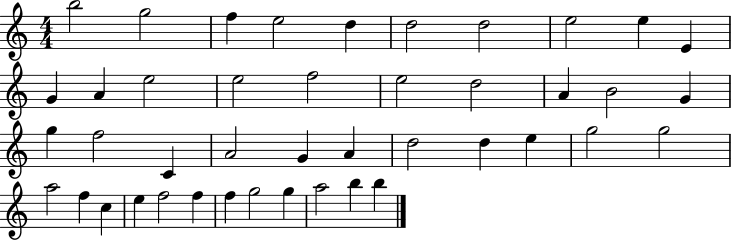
{
  \clef treble
  \numericTimeSignature
  \time 4/4
  \key c \major
  b''2 g''2 | f''4 e''2 d''4 | d''2 d''2 | e''2 e''4 e'4 | \break g'4 a'4 e''2 | e''2 f''2 | e''2 d''2 | a'4 b'2 g'4 | \break g''4 f''2 c'4 | a'2 g'4 a'4 | d''2 d''4 e''4 | g''2 g''2 | \break a''2 f''4 c''4 | e''4 f''2 f''4 | f''4 g''2 g''4 | a''2 b''4 b''4 | \break \bar "|."
}